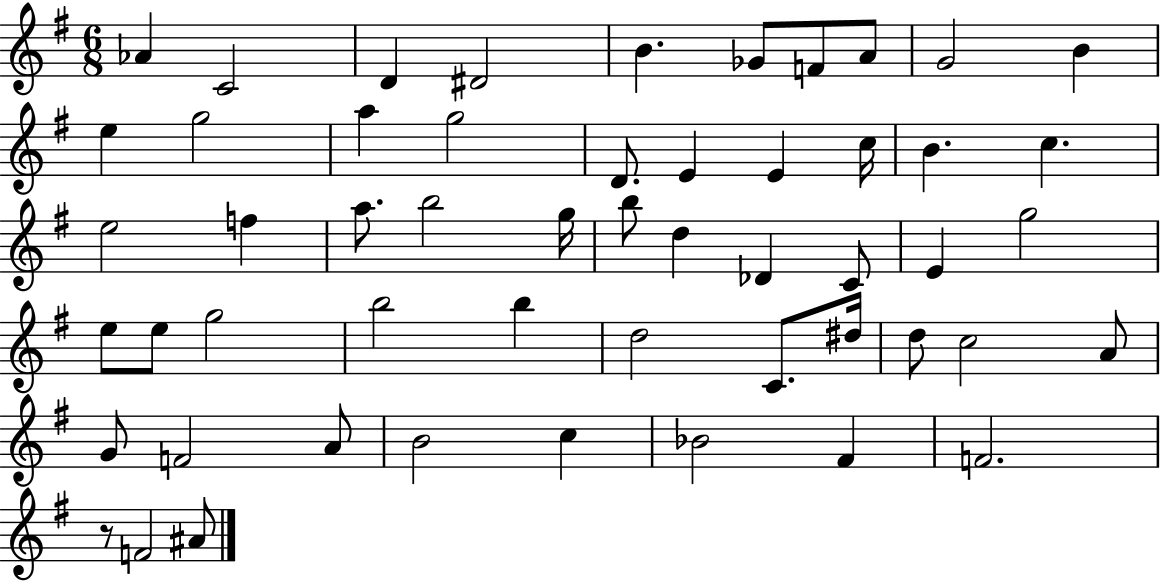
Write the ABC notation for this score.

X:1
T:
M:6/8
L:1/8
K:G
_A2 C4 | D2 ^D4 | B3 _G =F A | G4 B2 |
e2 g4 | a2 g4 | D3/2 E2 E2 c/2 | B3 c3 |
e4 =f2 | a3/2 b4 g/2 | b d2 _D2 C | E2 g4 |
e e g4 | b4 b2 | d4 C3/2 ^d/2 | d c4 A |
G =F4 A | B4 c2 | _B4 F2 | =F6 |
z =F4 ^A |]